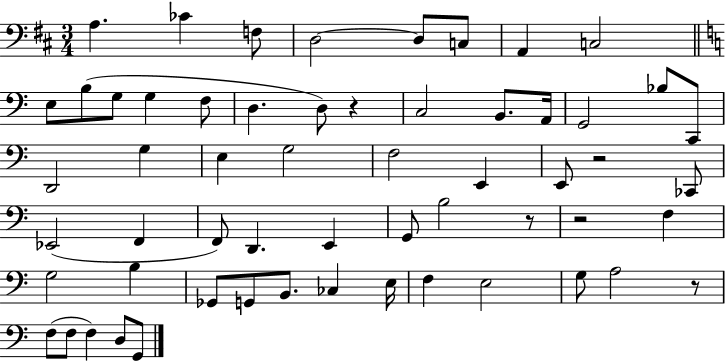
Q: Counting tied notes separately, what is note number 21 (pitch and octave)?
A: C2